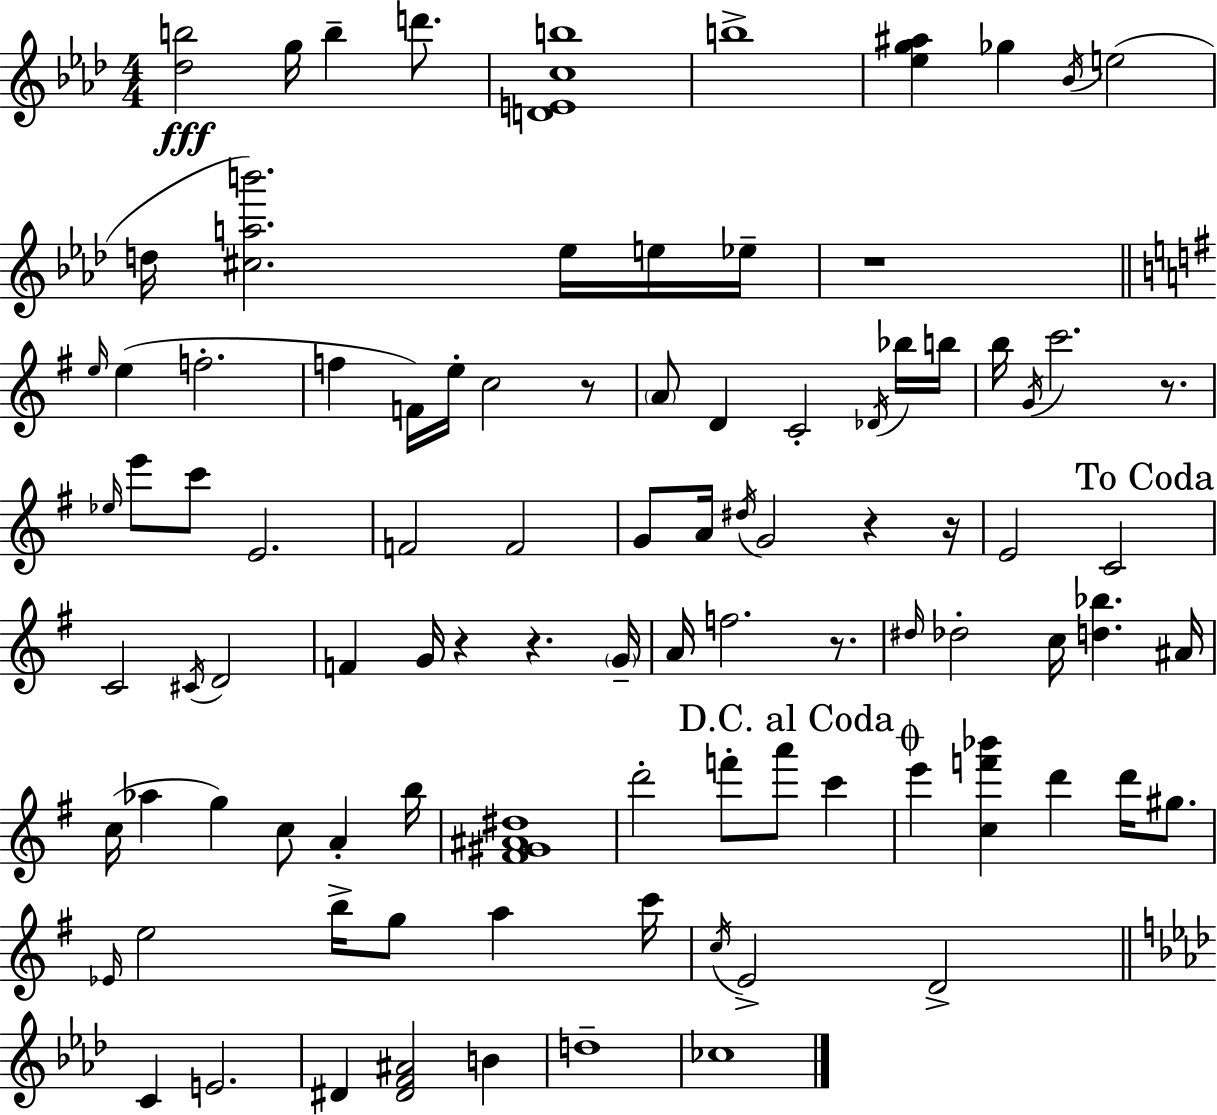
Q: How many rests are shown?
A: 8